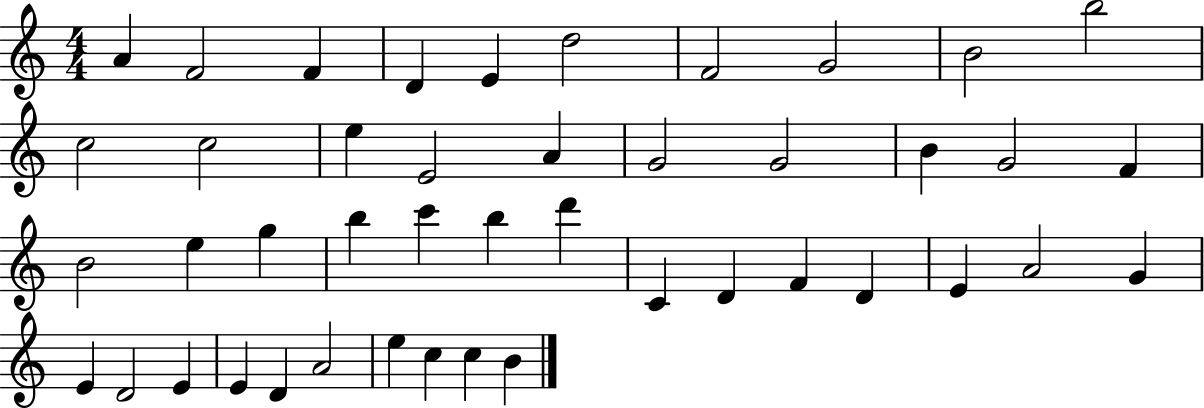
X:1
T:
M:4/4
L:1/8
K:C
A2 F4 F2 | D2 E2 d4 | F4 G4 | B4 b4 |
c4 c4 | e2 E4 A2 | G4 G4 | B2 G4 F2 |
B4 e2 g2 | b2 c'2 b2 d'2 | C2 D2 F2 D2 | E2 A4 G2 |
E2 D4 E2 | E2 D2 A4 | e2 c2 c2 B2 |]